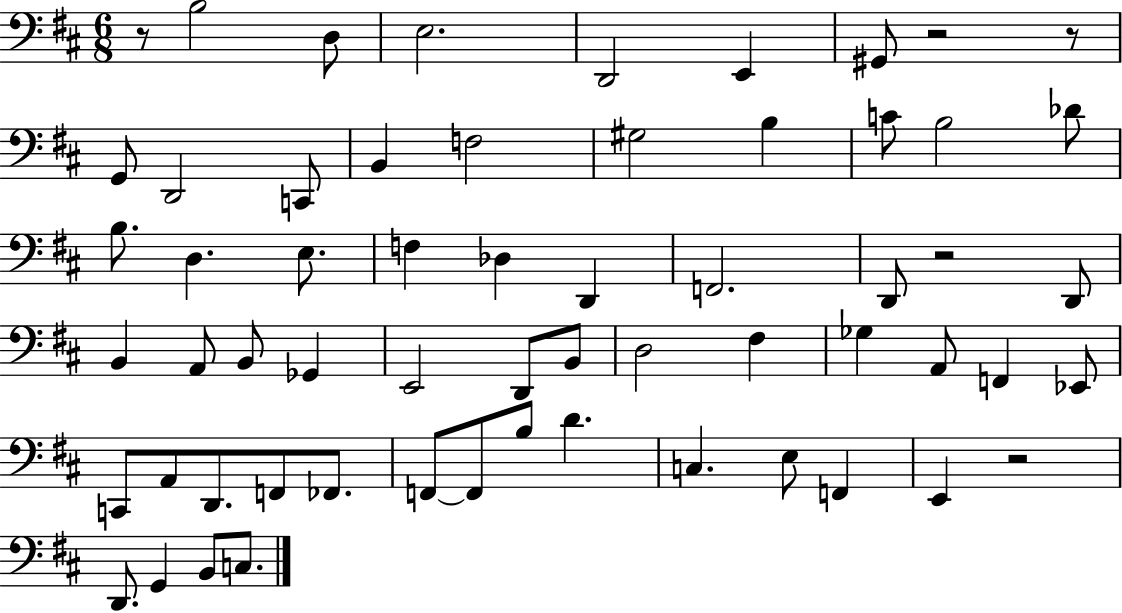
{
  \clef bass
  \numericTimeSignature
  \time 6/8
  \key d \major
  r8 b2 d8 | e2. | d,2 e,4 | gis,8 r2 r8 | \break g,8 d,2 c,8 | b,4 f2 | gis2 b4 | c'8 b2 des'8 | \break b8. d4. e8. | f4 des4 d,4 | f,2. | d,8 r2 d,8 | \break b,4 a,8 b,8 ges,4 | e,2 d,8 b,8 | d2 fis4 | ges4 a,8 f,4 ees,8 | \break c,8 a,8 d,8. f,8 fes,8. | f,8~ f,8 b8 d'4. | c4. e8 f,4 | e,4 r2 | \break d,8. g,4 b,8 c8. | \bar "|."
}